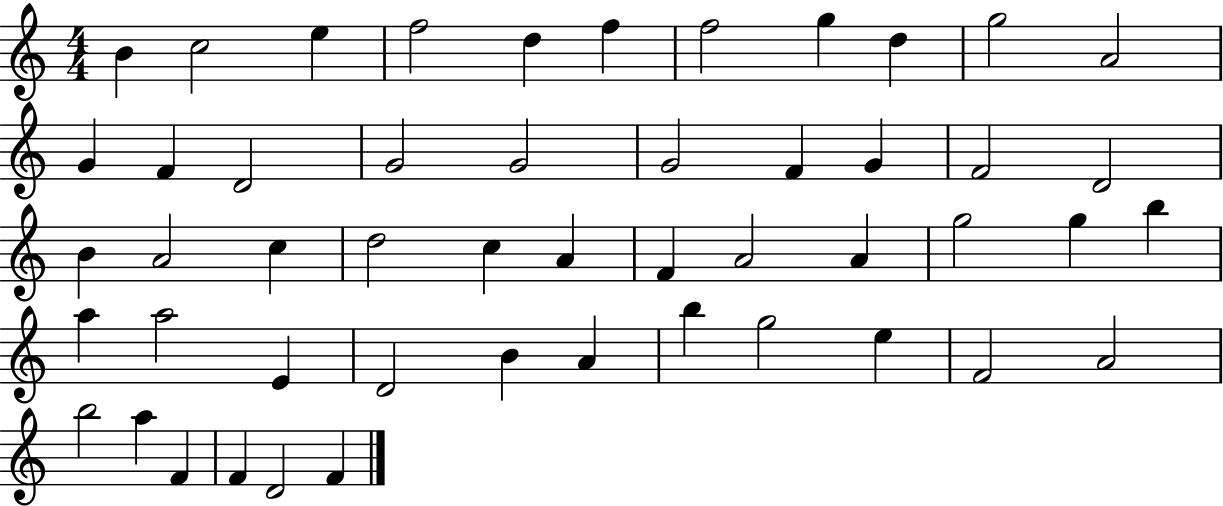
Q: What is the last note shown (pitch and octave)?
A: F4